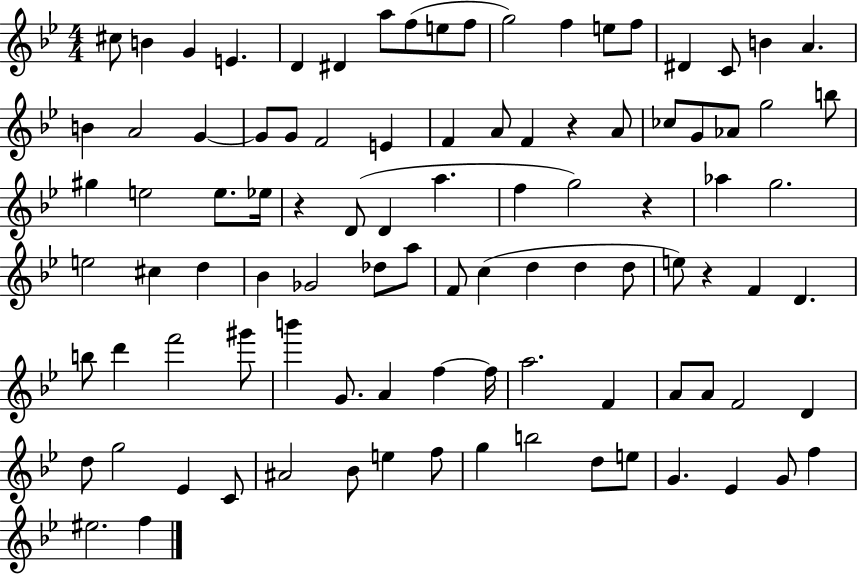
X:1
T:
M:4/4
L:1/8
K:Bb
^c =B2 G2 =E3 | D2 ^D2 a (f =e f | g4) f2 =e f | ^D2 C =B2 A3 |
=B2 A4 G2- | G G F4 =E2 | F2 A F2 z2 A | _c G _A g4 =b |
^g2 =e4 =e3/2 _e/2 | z2 (D D2 a3 | f2 g4) z2 | _a2 g6 |
=e4 ^c2 d2 | B2 _G4 _d a | F (c2 d2 d2 d | =e) z2 F2 D3 |
=b d'2 f'4 ^g' | =b'2 G3/2 A2 f2- f/2 | a6 F2 | A A F4 D2 |
d g4 E2 C | ^A4 B =e2 f | g2 =b4 d =e | G3 E2 G f2 |
^e6 f2 |]